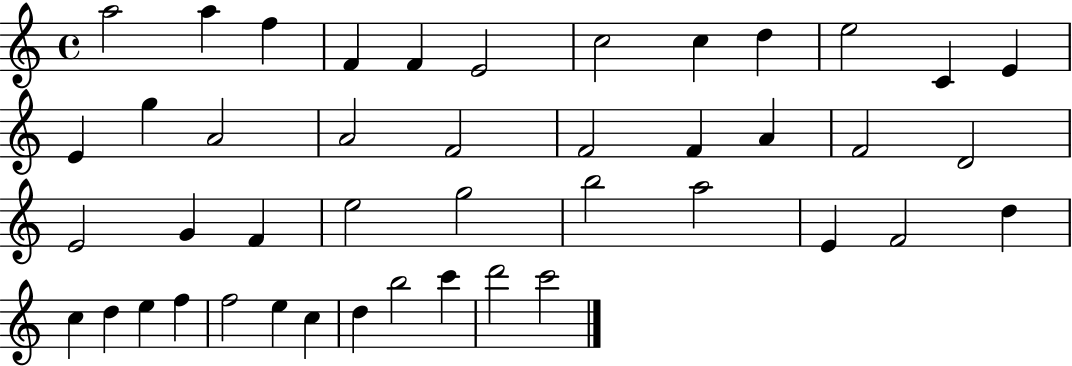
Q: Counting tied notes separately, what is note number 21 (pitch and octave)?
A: F4